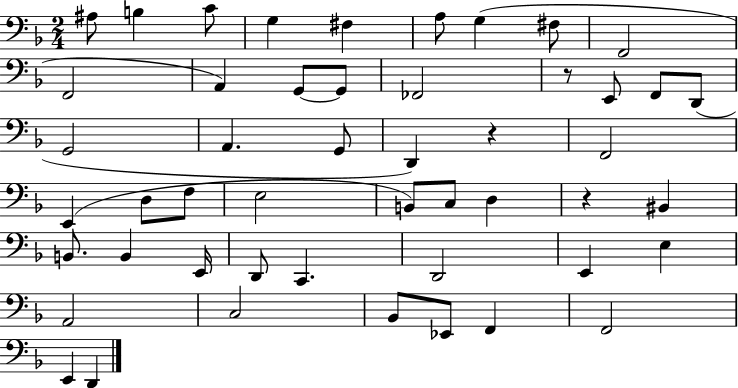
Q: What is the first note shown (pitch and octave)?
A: A#3